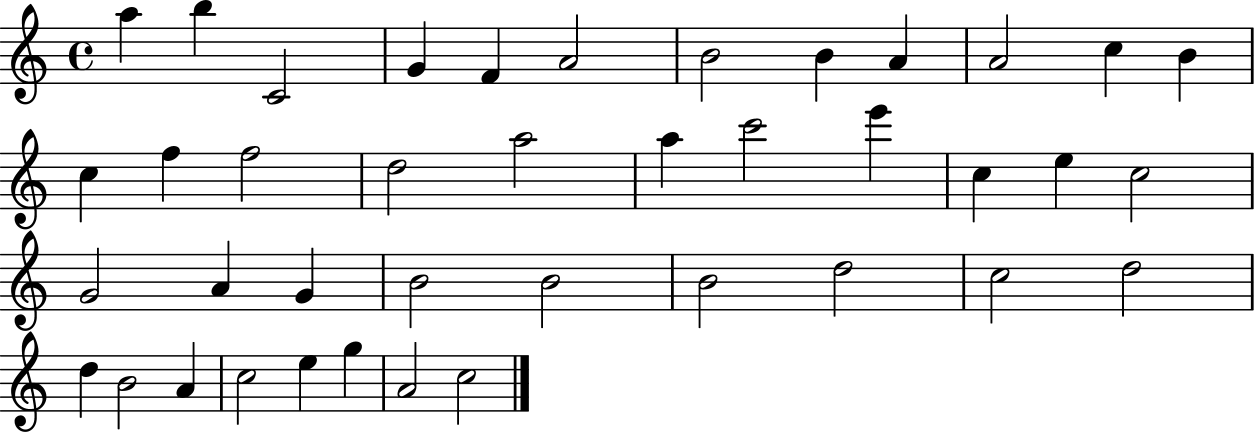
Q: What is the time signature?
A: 4/4